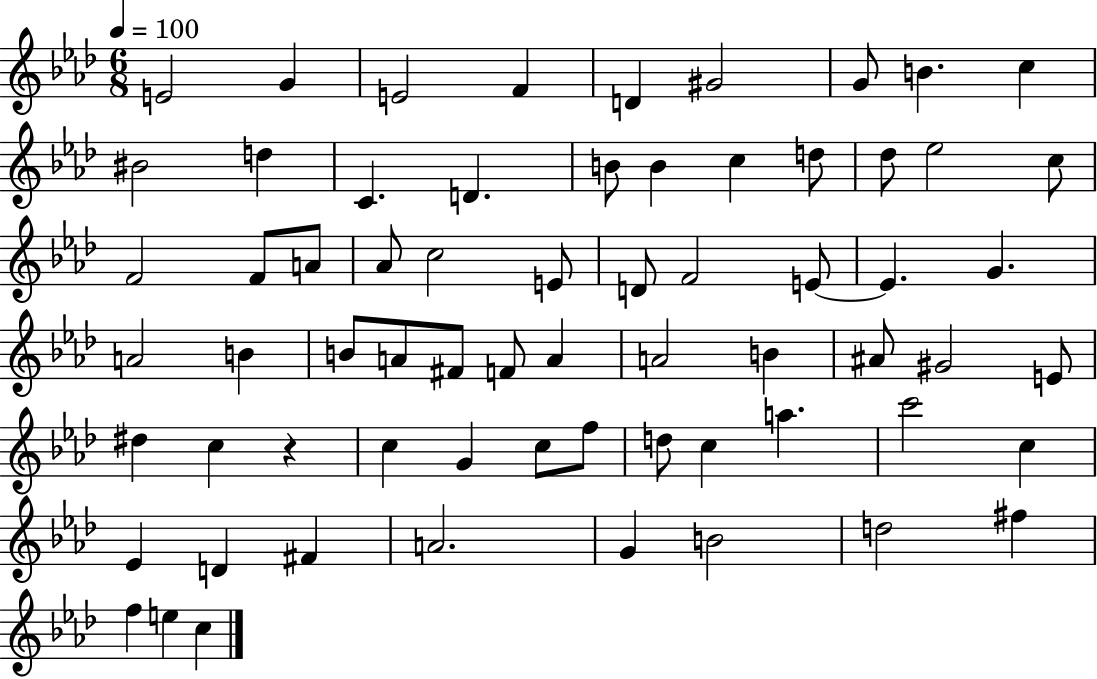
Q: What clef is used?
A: treble